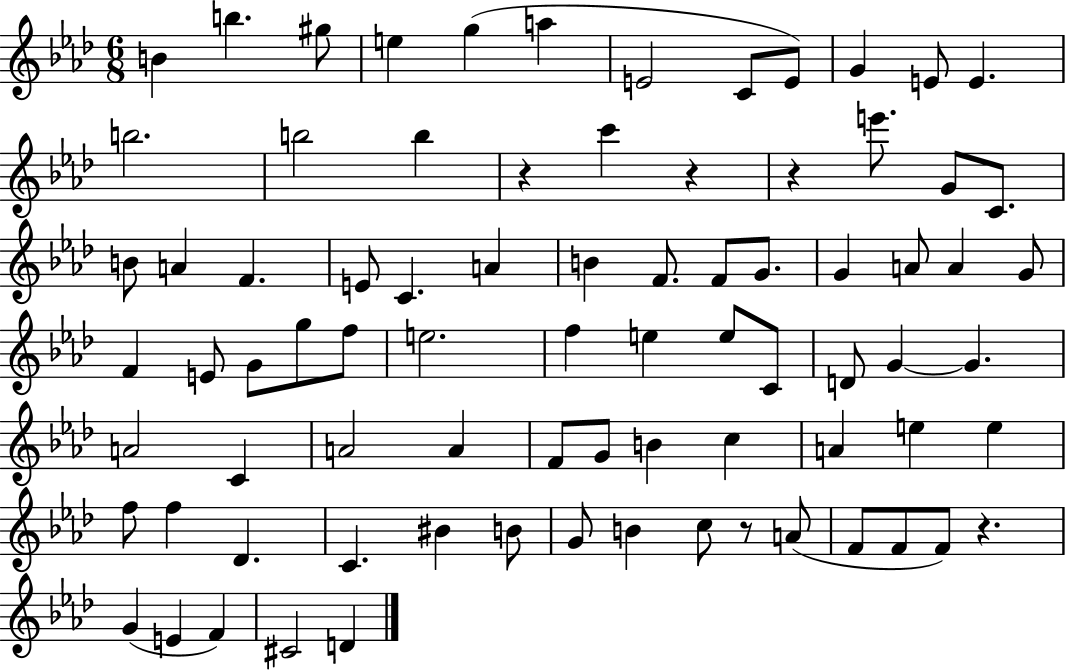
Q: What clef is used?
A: treble